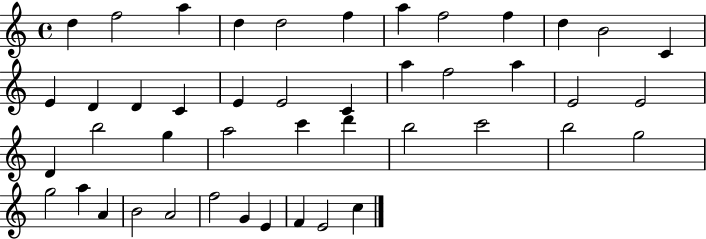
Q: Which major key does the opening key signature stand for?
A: C major